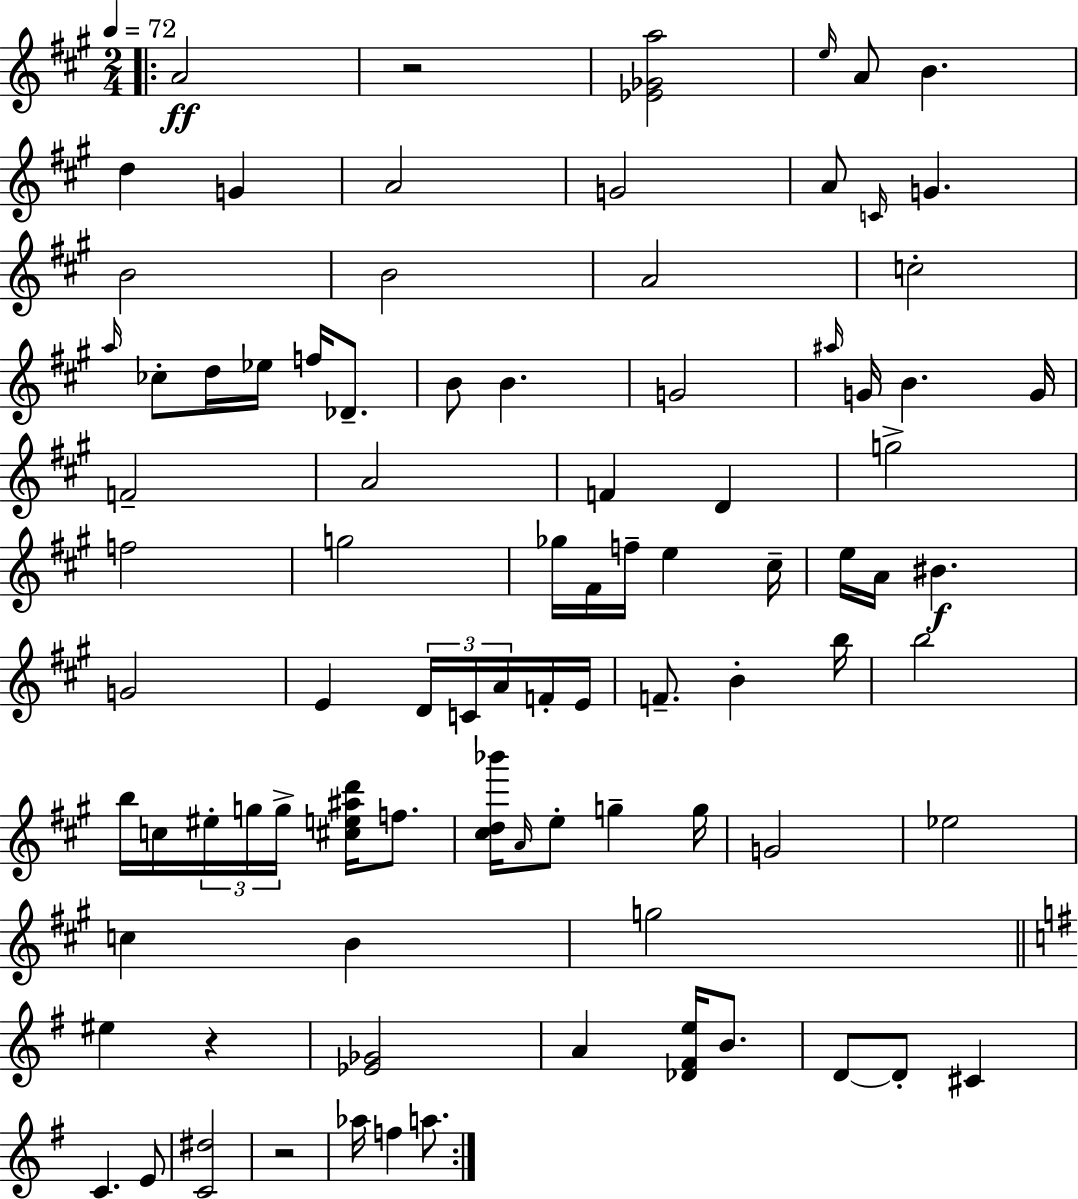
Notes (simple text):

A4/h R/h [Eb4,Gb4,A5]/h {E5/s} A4/e B4/q. D5/q G4/q A4/h G4/h A4/e {C4/s} G4/q. B4/h B4/h A4/h C5/h {A5/s} Cb5/e D5/s Eb5/s F5/s Db4/e. B4/e B4/q. G4/h {A#5/s} G4/s B4/q. G4/s F4/h A4/h F4/q D4/q G5/h F5/h G5/h Gb5/s F#4/s F5/s E5/q C#5/s E5/s A4/s B#4/q. G4/h E4/q 3(D4/s C4/s A4/s) F4/s E4/s F4/e. B4/q B5/s B5/h B5/s C5/s 3(E#5/s G5/s G5/s) [C#5,E5,A#5,D6]/s F5/e. [C#5,D5,Bb6]/s {A4/s} E5/e G5/q G5/s G4/h Eb5/h C5/q B4/q G5/h E#5/q R/q [Eb4,Gb4]/h A4/q [Db4,F#4,E5]/s B4/e. D4/e D4/e C#4/q C4/q. E4/e [C4,D#5]/h R/h Ab5/s F5/q A5/e.